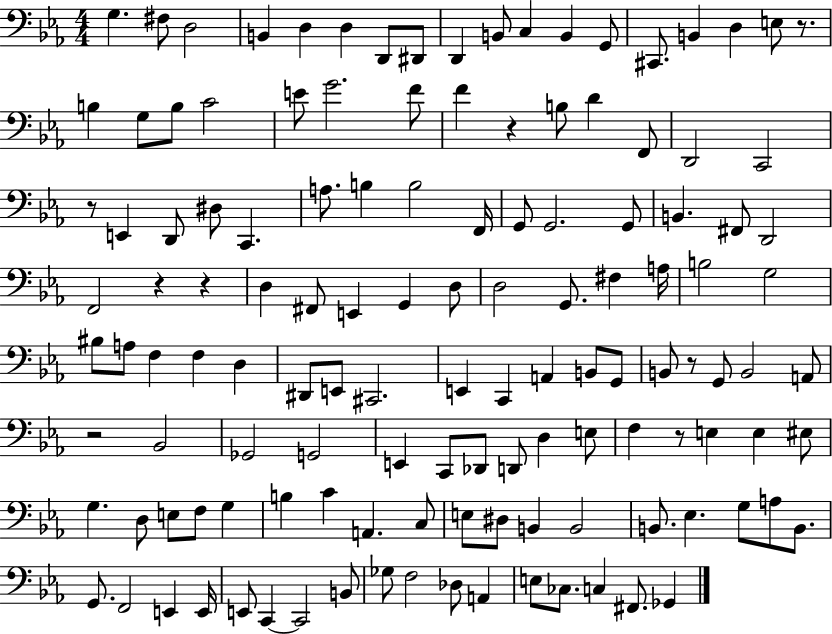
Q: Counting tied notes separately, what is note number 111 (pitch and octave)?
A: C2